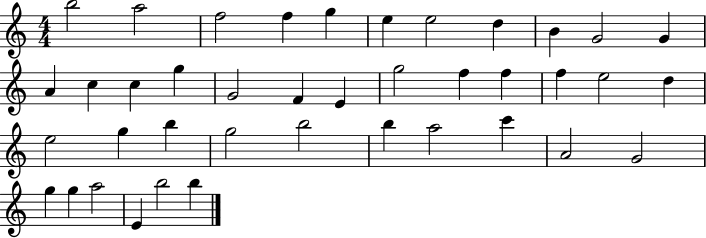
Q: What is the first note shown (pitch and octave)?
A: B5